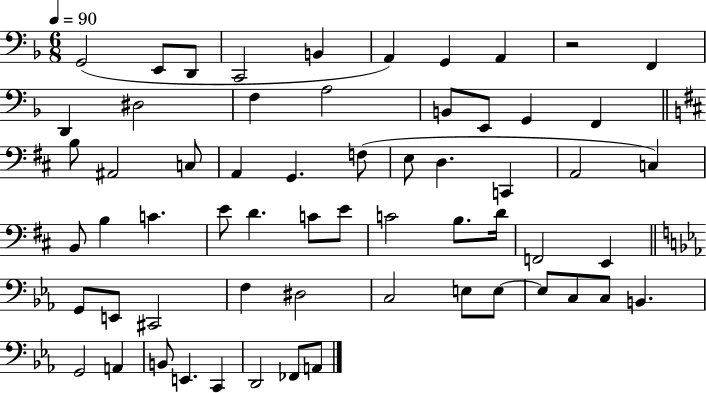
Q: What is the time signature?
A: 6/8